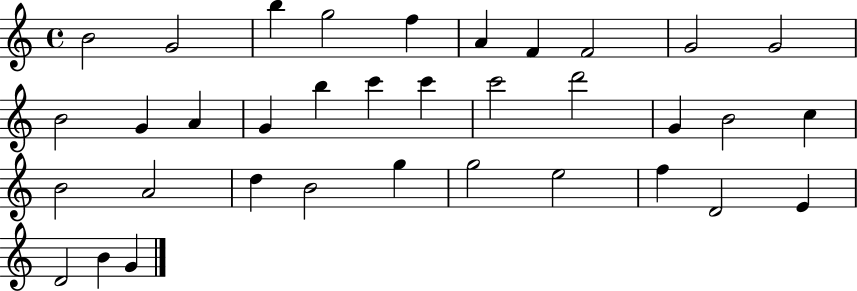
{
  \clef treble
  \time 4/4
  \defaultTimeSignature
  \key c \major
  b'2 g'2 | b''4 g''2 f''4 | a'4 f'4 f'2 | g'2 g'2 | \break b'2 g'4 a'4 | g'4 b''4 c'''4 c'''4 | c'''2 d'''2 | g'4 b'2 c''4 | \break b'2 a'2 | d''4 b'2 g''4 | g''2 e''2 | f''4 d'2 e'4 | \break d'2 b'4 g'4 | \bar "|."
}